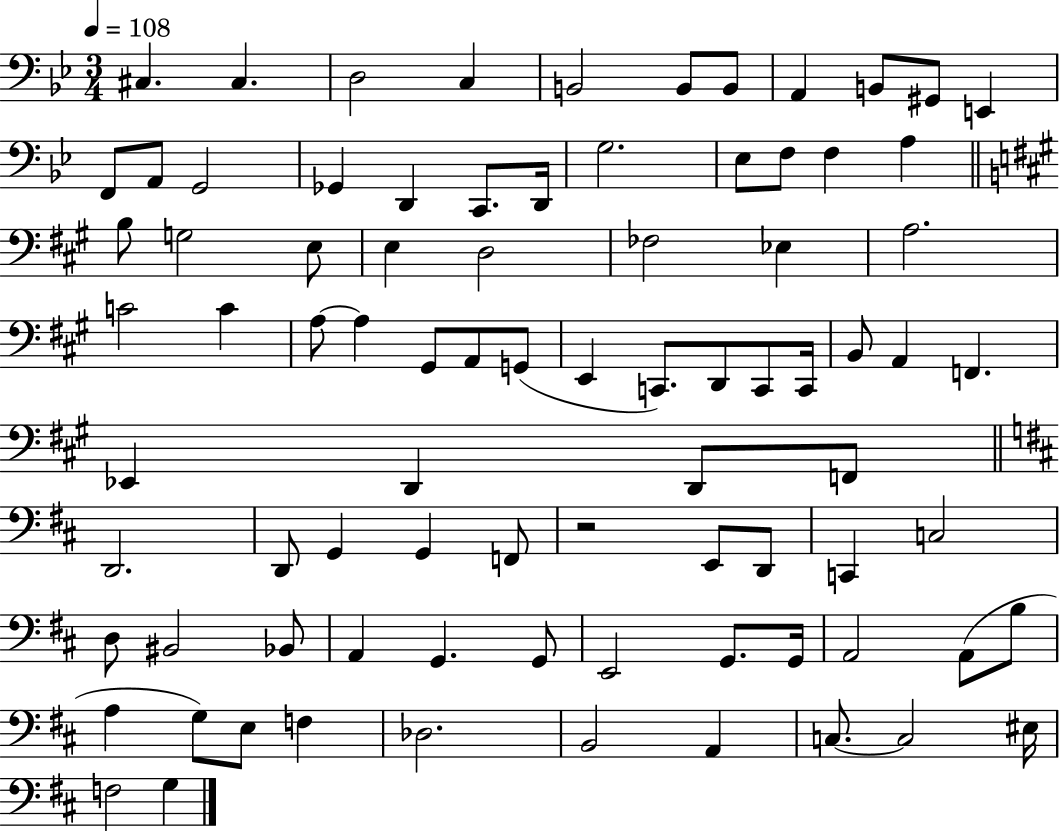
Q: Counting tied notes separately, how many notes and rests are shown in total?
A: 84